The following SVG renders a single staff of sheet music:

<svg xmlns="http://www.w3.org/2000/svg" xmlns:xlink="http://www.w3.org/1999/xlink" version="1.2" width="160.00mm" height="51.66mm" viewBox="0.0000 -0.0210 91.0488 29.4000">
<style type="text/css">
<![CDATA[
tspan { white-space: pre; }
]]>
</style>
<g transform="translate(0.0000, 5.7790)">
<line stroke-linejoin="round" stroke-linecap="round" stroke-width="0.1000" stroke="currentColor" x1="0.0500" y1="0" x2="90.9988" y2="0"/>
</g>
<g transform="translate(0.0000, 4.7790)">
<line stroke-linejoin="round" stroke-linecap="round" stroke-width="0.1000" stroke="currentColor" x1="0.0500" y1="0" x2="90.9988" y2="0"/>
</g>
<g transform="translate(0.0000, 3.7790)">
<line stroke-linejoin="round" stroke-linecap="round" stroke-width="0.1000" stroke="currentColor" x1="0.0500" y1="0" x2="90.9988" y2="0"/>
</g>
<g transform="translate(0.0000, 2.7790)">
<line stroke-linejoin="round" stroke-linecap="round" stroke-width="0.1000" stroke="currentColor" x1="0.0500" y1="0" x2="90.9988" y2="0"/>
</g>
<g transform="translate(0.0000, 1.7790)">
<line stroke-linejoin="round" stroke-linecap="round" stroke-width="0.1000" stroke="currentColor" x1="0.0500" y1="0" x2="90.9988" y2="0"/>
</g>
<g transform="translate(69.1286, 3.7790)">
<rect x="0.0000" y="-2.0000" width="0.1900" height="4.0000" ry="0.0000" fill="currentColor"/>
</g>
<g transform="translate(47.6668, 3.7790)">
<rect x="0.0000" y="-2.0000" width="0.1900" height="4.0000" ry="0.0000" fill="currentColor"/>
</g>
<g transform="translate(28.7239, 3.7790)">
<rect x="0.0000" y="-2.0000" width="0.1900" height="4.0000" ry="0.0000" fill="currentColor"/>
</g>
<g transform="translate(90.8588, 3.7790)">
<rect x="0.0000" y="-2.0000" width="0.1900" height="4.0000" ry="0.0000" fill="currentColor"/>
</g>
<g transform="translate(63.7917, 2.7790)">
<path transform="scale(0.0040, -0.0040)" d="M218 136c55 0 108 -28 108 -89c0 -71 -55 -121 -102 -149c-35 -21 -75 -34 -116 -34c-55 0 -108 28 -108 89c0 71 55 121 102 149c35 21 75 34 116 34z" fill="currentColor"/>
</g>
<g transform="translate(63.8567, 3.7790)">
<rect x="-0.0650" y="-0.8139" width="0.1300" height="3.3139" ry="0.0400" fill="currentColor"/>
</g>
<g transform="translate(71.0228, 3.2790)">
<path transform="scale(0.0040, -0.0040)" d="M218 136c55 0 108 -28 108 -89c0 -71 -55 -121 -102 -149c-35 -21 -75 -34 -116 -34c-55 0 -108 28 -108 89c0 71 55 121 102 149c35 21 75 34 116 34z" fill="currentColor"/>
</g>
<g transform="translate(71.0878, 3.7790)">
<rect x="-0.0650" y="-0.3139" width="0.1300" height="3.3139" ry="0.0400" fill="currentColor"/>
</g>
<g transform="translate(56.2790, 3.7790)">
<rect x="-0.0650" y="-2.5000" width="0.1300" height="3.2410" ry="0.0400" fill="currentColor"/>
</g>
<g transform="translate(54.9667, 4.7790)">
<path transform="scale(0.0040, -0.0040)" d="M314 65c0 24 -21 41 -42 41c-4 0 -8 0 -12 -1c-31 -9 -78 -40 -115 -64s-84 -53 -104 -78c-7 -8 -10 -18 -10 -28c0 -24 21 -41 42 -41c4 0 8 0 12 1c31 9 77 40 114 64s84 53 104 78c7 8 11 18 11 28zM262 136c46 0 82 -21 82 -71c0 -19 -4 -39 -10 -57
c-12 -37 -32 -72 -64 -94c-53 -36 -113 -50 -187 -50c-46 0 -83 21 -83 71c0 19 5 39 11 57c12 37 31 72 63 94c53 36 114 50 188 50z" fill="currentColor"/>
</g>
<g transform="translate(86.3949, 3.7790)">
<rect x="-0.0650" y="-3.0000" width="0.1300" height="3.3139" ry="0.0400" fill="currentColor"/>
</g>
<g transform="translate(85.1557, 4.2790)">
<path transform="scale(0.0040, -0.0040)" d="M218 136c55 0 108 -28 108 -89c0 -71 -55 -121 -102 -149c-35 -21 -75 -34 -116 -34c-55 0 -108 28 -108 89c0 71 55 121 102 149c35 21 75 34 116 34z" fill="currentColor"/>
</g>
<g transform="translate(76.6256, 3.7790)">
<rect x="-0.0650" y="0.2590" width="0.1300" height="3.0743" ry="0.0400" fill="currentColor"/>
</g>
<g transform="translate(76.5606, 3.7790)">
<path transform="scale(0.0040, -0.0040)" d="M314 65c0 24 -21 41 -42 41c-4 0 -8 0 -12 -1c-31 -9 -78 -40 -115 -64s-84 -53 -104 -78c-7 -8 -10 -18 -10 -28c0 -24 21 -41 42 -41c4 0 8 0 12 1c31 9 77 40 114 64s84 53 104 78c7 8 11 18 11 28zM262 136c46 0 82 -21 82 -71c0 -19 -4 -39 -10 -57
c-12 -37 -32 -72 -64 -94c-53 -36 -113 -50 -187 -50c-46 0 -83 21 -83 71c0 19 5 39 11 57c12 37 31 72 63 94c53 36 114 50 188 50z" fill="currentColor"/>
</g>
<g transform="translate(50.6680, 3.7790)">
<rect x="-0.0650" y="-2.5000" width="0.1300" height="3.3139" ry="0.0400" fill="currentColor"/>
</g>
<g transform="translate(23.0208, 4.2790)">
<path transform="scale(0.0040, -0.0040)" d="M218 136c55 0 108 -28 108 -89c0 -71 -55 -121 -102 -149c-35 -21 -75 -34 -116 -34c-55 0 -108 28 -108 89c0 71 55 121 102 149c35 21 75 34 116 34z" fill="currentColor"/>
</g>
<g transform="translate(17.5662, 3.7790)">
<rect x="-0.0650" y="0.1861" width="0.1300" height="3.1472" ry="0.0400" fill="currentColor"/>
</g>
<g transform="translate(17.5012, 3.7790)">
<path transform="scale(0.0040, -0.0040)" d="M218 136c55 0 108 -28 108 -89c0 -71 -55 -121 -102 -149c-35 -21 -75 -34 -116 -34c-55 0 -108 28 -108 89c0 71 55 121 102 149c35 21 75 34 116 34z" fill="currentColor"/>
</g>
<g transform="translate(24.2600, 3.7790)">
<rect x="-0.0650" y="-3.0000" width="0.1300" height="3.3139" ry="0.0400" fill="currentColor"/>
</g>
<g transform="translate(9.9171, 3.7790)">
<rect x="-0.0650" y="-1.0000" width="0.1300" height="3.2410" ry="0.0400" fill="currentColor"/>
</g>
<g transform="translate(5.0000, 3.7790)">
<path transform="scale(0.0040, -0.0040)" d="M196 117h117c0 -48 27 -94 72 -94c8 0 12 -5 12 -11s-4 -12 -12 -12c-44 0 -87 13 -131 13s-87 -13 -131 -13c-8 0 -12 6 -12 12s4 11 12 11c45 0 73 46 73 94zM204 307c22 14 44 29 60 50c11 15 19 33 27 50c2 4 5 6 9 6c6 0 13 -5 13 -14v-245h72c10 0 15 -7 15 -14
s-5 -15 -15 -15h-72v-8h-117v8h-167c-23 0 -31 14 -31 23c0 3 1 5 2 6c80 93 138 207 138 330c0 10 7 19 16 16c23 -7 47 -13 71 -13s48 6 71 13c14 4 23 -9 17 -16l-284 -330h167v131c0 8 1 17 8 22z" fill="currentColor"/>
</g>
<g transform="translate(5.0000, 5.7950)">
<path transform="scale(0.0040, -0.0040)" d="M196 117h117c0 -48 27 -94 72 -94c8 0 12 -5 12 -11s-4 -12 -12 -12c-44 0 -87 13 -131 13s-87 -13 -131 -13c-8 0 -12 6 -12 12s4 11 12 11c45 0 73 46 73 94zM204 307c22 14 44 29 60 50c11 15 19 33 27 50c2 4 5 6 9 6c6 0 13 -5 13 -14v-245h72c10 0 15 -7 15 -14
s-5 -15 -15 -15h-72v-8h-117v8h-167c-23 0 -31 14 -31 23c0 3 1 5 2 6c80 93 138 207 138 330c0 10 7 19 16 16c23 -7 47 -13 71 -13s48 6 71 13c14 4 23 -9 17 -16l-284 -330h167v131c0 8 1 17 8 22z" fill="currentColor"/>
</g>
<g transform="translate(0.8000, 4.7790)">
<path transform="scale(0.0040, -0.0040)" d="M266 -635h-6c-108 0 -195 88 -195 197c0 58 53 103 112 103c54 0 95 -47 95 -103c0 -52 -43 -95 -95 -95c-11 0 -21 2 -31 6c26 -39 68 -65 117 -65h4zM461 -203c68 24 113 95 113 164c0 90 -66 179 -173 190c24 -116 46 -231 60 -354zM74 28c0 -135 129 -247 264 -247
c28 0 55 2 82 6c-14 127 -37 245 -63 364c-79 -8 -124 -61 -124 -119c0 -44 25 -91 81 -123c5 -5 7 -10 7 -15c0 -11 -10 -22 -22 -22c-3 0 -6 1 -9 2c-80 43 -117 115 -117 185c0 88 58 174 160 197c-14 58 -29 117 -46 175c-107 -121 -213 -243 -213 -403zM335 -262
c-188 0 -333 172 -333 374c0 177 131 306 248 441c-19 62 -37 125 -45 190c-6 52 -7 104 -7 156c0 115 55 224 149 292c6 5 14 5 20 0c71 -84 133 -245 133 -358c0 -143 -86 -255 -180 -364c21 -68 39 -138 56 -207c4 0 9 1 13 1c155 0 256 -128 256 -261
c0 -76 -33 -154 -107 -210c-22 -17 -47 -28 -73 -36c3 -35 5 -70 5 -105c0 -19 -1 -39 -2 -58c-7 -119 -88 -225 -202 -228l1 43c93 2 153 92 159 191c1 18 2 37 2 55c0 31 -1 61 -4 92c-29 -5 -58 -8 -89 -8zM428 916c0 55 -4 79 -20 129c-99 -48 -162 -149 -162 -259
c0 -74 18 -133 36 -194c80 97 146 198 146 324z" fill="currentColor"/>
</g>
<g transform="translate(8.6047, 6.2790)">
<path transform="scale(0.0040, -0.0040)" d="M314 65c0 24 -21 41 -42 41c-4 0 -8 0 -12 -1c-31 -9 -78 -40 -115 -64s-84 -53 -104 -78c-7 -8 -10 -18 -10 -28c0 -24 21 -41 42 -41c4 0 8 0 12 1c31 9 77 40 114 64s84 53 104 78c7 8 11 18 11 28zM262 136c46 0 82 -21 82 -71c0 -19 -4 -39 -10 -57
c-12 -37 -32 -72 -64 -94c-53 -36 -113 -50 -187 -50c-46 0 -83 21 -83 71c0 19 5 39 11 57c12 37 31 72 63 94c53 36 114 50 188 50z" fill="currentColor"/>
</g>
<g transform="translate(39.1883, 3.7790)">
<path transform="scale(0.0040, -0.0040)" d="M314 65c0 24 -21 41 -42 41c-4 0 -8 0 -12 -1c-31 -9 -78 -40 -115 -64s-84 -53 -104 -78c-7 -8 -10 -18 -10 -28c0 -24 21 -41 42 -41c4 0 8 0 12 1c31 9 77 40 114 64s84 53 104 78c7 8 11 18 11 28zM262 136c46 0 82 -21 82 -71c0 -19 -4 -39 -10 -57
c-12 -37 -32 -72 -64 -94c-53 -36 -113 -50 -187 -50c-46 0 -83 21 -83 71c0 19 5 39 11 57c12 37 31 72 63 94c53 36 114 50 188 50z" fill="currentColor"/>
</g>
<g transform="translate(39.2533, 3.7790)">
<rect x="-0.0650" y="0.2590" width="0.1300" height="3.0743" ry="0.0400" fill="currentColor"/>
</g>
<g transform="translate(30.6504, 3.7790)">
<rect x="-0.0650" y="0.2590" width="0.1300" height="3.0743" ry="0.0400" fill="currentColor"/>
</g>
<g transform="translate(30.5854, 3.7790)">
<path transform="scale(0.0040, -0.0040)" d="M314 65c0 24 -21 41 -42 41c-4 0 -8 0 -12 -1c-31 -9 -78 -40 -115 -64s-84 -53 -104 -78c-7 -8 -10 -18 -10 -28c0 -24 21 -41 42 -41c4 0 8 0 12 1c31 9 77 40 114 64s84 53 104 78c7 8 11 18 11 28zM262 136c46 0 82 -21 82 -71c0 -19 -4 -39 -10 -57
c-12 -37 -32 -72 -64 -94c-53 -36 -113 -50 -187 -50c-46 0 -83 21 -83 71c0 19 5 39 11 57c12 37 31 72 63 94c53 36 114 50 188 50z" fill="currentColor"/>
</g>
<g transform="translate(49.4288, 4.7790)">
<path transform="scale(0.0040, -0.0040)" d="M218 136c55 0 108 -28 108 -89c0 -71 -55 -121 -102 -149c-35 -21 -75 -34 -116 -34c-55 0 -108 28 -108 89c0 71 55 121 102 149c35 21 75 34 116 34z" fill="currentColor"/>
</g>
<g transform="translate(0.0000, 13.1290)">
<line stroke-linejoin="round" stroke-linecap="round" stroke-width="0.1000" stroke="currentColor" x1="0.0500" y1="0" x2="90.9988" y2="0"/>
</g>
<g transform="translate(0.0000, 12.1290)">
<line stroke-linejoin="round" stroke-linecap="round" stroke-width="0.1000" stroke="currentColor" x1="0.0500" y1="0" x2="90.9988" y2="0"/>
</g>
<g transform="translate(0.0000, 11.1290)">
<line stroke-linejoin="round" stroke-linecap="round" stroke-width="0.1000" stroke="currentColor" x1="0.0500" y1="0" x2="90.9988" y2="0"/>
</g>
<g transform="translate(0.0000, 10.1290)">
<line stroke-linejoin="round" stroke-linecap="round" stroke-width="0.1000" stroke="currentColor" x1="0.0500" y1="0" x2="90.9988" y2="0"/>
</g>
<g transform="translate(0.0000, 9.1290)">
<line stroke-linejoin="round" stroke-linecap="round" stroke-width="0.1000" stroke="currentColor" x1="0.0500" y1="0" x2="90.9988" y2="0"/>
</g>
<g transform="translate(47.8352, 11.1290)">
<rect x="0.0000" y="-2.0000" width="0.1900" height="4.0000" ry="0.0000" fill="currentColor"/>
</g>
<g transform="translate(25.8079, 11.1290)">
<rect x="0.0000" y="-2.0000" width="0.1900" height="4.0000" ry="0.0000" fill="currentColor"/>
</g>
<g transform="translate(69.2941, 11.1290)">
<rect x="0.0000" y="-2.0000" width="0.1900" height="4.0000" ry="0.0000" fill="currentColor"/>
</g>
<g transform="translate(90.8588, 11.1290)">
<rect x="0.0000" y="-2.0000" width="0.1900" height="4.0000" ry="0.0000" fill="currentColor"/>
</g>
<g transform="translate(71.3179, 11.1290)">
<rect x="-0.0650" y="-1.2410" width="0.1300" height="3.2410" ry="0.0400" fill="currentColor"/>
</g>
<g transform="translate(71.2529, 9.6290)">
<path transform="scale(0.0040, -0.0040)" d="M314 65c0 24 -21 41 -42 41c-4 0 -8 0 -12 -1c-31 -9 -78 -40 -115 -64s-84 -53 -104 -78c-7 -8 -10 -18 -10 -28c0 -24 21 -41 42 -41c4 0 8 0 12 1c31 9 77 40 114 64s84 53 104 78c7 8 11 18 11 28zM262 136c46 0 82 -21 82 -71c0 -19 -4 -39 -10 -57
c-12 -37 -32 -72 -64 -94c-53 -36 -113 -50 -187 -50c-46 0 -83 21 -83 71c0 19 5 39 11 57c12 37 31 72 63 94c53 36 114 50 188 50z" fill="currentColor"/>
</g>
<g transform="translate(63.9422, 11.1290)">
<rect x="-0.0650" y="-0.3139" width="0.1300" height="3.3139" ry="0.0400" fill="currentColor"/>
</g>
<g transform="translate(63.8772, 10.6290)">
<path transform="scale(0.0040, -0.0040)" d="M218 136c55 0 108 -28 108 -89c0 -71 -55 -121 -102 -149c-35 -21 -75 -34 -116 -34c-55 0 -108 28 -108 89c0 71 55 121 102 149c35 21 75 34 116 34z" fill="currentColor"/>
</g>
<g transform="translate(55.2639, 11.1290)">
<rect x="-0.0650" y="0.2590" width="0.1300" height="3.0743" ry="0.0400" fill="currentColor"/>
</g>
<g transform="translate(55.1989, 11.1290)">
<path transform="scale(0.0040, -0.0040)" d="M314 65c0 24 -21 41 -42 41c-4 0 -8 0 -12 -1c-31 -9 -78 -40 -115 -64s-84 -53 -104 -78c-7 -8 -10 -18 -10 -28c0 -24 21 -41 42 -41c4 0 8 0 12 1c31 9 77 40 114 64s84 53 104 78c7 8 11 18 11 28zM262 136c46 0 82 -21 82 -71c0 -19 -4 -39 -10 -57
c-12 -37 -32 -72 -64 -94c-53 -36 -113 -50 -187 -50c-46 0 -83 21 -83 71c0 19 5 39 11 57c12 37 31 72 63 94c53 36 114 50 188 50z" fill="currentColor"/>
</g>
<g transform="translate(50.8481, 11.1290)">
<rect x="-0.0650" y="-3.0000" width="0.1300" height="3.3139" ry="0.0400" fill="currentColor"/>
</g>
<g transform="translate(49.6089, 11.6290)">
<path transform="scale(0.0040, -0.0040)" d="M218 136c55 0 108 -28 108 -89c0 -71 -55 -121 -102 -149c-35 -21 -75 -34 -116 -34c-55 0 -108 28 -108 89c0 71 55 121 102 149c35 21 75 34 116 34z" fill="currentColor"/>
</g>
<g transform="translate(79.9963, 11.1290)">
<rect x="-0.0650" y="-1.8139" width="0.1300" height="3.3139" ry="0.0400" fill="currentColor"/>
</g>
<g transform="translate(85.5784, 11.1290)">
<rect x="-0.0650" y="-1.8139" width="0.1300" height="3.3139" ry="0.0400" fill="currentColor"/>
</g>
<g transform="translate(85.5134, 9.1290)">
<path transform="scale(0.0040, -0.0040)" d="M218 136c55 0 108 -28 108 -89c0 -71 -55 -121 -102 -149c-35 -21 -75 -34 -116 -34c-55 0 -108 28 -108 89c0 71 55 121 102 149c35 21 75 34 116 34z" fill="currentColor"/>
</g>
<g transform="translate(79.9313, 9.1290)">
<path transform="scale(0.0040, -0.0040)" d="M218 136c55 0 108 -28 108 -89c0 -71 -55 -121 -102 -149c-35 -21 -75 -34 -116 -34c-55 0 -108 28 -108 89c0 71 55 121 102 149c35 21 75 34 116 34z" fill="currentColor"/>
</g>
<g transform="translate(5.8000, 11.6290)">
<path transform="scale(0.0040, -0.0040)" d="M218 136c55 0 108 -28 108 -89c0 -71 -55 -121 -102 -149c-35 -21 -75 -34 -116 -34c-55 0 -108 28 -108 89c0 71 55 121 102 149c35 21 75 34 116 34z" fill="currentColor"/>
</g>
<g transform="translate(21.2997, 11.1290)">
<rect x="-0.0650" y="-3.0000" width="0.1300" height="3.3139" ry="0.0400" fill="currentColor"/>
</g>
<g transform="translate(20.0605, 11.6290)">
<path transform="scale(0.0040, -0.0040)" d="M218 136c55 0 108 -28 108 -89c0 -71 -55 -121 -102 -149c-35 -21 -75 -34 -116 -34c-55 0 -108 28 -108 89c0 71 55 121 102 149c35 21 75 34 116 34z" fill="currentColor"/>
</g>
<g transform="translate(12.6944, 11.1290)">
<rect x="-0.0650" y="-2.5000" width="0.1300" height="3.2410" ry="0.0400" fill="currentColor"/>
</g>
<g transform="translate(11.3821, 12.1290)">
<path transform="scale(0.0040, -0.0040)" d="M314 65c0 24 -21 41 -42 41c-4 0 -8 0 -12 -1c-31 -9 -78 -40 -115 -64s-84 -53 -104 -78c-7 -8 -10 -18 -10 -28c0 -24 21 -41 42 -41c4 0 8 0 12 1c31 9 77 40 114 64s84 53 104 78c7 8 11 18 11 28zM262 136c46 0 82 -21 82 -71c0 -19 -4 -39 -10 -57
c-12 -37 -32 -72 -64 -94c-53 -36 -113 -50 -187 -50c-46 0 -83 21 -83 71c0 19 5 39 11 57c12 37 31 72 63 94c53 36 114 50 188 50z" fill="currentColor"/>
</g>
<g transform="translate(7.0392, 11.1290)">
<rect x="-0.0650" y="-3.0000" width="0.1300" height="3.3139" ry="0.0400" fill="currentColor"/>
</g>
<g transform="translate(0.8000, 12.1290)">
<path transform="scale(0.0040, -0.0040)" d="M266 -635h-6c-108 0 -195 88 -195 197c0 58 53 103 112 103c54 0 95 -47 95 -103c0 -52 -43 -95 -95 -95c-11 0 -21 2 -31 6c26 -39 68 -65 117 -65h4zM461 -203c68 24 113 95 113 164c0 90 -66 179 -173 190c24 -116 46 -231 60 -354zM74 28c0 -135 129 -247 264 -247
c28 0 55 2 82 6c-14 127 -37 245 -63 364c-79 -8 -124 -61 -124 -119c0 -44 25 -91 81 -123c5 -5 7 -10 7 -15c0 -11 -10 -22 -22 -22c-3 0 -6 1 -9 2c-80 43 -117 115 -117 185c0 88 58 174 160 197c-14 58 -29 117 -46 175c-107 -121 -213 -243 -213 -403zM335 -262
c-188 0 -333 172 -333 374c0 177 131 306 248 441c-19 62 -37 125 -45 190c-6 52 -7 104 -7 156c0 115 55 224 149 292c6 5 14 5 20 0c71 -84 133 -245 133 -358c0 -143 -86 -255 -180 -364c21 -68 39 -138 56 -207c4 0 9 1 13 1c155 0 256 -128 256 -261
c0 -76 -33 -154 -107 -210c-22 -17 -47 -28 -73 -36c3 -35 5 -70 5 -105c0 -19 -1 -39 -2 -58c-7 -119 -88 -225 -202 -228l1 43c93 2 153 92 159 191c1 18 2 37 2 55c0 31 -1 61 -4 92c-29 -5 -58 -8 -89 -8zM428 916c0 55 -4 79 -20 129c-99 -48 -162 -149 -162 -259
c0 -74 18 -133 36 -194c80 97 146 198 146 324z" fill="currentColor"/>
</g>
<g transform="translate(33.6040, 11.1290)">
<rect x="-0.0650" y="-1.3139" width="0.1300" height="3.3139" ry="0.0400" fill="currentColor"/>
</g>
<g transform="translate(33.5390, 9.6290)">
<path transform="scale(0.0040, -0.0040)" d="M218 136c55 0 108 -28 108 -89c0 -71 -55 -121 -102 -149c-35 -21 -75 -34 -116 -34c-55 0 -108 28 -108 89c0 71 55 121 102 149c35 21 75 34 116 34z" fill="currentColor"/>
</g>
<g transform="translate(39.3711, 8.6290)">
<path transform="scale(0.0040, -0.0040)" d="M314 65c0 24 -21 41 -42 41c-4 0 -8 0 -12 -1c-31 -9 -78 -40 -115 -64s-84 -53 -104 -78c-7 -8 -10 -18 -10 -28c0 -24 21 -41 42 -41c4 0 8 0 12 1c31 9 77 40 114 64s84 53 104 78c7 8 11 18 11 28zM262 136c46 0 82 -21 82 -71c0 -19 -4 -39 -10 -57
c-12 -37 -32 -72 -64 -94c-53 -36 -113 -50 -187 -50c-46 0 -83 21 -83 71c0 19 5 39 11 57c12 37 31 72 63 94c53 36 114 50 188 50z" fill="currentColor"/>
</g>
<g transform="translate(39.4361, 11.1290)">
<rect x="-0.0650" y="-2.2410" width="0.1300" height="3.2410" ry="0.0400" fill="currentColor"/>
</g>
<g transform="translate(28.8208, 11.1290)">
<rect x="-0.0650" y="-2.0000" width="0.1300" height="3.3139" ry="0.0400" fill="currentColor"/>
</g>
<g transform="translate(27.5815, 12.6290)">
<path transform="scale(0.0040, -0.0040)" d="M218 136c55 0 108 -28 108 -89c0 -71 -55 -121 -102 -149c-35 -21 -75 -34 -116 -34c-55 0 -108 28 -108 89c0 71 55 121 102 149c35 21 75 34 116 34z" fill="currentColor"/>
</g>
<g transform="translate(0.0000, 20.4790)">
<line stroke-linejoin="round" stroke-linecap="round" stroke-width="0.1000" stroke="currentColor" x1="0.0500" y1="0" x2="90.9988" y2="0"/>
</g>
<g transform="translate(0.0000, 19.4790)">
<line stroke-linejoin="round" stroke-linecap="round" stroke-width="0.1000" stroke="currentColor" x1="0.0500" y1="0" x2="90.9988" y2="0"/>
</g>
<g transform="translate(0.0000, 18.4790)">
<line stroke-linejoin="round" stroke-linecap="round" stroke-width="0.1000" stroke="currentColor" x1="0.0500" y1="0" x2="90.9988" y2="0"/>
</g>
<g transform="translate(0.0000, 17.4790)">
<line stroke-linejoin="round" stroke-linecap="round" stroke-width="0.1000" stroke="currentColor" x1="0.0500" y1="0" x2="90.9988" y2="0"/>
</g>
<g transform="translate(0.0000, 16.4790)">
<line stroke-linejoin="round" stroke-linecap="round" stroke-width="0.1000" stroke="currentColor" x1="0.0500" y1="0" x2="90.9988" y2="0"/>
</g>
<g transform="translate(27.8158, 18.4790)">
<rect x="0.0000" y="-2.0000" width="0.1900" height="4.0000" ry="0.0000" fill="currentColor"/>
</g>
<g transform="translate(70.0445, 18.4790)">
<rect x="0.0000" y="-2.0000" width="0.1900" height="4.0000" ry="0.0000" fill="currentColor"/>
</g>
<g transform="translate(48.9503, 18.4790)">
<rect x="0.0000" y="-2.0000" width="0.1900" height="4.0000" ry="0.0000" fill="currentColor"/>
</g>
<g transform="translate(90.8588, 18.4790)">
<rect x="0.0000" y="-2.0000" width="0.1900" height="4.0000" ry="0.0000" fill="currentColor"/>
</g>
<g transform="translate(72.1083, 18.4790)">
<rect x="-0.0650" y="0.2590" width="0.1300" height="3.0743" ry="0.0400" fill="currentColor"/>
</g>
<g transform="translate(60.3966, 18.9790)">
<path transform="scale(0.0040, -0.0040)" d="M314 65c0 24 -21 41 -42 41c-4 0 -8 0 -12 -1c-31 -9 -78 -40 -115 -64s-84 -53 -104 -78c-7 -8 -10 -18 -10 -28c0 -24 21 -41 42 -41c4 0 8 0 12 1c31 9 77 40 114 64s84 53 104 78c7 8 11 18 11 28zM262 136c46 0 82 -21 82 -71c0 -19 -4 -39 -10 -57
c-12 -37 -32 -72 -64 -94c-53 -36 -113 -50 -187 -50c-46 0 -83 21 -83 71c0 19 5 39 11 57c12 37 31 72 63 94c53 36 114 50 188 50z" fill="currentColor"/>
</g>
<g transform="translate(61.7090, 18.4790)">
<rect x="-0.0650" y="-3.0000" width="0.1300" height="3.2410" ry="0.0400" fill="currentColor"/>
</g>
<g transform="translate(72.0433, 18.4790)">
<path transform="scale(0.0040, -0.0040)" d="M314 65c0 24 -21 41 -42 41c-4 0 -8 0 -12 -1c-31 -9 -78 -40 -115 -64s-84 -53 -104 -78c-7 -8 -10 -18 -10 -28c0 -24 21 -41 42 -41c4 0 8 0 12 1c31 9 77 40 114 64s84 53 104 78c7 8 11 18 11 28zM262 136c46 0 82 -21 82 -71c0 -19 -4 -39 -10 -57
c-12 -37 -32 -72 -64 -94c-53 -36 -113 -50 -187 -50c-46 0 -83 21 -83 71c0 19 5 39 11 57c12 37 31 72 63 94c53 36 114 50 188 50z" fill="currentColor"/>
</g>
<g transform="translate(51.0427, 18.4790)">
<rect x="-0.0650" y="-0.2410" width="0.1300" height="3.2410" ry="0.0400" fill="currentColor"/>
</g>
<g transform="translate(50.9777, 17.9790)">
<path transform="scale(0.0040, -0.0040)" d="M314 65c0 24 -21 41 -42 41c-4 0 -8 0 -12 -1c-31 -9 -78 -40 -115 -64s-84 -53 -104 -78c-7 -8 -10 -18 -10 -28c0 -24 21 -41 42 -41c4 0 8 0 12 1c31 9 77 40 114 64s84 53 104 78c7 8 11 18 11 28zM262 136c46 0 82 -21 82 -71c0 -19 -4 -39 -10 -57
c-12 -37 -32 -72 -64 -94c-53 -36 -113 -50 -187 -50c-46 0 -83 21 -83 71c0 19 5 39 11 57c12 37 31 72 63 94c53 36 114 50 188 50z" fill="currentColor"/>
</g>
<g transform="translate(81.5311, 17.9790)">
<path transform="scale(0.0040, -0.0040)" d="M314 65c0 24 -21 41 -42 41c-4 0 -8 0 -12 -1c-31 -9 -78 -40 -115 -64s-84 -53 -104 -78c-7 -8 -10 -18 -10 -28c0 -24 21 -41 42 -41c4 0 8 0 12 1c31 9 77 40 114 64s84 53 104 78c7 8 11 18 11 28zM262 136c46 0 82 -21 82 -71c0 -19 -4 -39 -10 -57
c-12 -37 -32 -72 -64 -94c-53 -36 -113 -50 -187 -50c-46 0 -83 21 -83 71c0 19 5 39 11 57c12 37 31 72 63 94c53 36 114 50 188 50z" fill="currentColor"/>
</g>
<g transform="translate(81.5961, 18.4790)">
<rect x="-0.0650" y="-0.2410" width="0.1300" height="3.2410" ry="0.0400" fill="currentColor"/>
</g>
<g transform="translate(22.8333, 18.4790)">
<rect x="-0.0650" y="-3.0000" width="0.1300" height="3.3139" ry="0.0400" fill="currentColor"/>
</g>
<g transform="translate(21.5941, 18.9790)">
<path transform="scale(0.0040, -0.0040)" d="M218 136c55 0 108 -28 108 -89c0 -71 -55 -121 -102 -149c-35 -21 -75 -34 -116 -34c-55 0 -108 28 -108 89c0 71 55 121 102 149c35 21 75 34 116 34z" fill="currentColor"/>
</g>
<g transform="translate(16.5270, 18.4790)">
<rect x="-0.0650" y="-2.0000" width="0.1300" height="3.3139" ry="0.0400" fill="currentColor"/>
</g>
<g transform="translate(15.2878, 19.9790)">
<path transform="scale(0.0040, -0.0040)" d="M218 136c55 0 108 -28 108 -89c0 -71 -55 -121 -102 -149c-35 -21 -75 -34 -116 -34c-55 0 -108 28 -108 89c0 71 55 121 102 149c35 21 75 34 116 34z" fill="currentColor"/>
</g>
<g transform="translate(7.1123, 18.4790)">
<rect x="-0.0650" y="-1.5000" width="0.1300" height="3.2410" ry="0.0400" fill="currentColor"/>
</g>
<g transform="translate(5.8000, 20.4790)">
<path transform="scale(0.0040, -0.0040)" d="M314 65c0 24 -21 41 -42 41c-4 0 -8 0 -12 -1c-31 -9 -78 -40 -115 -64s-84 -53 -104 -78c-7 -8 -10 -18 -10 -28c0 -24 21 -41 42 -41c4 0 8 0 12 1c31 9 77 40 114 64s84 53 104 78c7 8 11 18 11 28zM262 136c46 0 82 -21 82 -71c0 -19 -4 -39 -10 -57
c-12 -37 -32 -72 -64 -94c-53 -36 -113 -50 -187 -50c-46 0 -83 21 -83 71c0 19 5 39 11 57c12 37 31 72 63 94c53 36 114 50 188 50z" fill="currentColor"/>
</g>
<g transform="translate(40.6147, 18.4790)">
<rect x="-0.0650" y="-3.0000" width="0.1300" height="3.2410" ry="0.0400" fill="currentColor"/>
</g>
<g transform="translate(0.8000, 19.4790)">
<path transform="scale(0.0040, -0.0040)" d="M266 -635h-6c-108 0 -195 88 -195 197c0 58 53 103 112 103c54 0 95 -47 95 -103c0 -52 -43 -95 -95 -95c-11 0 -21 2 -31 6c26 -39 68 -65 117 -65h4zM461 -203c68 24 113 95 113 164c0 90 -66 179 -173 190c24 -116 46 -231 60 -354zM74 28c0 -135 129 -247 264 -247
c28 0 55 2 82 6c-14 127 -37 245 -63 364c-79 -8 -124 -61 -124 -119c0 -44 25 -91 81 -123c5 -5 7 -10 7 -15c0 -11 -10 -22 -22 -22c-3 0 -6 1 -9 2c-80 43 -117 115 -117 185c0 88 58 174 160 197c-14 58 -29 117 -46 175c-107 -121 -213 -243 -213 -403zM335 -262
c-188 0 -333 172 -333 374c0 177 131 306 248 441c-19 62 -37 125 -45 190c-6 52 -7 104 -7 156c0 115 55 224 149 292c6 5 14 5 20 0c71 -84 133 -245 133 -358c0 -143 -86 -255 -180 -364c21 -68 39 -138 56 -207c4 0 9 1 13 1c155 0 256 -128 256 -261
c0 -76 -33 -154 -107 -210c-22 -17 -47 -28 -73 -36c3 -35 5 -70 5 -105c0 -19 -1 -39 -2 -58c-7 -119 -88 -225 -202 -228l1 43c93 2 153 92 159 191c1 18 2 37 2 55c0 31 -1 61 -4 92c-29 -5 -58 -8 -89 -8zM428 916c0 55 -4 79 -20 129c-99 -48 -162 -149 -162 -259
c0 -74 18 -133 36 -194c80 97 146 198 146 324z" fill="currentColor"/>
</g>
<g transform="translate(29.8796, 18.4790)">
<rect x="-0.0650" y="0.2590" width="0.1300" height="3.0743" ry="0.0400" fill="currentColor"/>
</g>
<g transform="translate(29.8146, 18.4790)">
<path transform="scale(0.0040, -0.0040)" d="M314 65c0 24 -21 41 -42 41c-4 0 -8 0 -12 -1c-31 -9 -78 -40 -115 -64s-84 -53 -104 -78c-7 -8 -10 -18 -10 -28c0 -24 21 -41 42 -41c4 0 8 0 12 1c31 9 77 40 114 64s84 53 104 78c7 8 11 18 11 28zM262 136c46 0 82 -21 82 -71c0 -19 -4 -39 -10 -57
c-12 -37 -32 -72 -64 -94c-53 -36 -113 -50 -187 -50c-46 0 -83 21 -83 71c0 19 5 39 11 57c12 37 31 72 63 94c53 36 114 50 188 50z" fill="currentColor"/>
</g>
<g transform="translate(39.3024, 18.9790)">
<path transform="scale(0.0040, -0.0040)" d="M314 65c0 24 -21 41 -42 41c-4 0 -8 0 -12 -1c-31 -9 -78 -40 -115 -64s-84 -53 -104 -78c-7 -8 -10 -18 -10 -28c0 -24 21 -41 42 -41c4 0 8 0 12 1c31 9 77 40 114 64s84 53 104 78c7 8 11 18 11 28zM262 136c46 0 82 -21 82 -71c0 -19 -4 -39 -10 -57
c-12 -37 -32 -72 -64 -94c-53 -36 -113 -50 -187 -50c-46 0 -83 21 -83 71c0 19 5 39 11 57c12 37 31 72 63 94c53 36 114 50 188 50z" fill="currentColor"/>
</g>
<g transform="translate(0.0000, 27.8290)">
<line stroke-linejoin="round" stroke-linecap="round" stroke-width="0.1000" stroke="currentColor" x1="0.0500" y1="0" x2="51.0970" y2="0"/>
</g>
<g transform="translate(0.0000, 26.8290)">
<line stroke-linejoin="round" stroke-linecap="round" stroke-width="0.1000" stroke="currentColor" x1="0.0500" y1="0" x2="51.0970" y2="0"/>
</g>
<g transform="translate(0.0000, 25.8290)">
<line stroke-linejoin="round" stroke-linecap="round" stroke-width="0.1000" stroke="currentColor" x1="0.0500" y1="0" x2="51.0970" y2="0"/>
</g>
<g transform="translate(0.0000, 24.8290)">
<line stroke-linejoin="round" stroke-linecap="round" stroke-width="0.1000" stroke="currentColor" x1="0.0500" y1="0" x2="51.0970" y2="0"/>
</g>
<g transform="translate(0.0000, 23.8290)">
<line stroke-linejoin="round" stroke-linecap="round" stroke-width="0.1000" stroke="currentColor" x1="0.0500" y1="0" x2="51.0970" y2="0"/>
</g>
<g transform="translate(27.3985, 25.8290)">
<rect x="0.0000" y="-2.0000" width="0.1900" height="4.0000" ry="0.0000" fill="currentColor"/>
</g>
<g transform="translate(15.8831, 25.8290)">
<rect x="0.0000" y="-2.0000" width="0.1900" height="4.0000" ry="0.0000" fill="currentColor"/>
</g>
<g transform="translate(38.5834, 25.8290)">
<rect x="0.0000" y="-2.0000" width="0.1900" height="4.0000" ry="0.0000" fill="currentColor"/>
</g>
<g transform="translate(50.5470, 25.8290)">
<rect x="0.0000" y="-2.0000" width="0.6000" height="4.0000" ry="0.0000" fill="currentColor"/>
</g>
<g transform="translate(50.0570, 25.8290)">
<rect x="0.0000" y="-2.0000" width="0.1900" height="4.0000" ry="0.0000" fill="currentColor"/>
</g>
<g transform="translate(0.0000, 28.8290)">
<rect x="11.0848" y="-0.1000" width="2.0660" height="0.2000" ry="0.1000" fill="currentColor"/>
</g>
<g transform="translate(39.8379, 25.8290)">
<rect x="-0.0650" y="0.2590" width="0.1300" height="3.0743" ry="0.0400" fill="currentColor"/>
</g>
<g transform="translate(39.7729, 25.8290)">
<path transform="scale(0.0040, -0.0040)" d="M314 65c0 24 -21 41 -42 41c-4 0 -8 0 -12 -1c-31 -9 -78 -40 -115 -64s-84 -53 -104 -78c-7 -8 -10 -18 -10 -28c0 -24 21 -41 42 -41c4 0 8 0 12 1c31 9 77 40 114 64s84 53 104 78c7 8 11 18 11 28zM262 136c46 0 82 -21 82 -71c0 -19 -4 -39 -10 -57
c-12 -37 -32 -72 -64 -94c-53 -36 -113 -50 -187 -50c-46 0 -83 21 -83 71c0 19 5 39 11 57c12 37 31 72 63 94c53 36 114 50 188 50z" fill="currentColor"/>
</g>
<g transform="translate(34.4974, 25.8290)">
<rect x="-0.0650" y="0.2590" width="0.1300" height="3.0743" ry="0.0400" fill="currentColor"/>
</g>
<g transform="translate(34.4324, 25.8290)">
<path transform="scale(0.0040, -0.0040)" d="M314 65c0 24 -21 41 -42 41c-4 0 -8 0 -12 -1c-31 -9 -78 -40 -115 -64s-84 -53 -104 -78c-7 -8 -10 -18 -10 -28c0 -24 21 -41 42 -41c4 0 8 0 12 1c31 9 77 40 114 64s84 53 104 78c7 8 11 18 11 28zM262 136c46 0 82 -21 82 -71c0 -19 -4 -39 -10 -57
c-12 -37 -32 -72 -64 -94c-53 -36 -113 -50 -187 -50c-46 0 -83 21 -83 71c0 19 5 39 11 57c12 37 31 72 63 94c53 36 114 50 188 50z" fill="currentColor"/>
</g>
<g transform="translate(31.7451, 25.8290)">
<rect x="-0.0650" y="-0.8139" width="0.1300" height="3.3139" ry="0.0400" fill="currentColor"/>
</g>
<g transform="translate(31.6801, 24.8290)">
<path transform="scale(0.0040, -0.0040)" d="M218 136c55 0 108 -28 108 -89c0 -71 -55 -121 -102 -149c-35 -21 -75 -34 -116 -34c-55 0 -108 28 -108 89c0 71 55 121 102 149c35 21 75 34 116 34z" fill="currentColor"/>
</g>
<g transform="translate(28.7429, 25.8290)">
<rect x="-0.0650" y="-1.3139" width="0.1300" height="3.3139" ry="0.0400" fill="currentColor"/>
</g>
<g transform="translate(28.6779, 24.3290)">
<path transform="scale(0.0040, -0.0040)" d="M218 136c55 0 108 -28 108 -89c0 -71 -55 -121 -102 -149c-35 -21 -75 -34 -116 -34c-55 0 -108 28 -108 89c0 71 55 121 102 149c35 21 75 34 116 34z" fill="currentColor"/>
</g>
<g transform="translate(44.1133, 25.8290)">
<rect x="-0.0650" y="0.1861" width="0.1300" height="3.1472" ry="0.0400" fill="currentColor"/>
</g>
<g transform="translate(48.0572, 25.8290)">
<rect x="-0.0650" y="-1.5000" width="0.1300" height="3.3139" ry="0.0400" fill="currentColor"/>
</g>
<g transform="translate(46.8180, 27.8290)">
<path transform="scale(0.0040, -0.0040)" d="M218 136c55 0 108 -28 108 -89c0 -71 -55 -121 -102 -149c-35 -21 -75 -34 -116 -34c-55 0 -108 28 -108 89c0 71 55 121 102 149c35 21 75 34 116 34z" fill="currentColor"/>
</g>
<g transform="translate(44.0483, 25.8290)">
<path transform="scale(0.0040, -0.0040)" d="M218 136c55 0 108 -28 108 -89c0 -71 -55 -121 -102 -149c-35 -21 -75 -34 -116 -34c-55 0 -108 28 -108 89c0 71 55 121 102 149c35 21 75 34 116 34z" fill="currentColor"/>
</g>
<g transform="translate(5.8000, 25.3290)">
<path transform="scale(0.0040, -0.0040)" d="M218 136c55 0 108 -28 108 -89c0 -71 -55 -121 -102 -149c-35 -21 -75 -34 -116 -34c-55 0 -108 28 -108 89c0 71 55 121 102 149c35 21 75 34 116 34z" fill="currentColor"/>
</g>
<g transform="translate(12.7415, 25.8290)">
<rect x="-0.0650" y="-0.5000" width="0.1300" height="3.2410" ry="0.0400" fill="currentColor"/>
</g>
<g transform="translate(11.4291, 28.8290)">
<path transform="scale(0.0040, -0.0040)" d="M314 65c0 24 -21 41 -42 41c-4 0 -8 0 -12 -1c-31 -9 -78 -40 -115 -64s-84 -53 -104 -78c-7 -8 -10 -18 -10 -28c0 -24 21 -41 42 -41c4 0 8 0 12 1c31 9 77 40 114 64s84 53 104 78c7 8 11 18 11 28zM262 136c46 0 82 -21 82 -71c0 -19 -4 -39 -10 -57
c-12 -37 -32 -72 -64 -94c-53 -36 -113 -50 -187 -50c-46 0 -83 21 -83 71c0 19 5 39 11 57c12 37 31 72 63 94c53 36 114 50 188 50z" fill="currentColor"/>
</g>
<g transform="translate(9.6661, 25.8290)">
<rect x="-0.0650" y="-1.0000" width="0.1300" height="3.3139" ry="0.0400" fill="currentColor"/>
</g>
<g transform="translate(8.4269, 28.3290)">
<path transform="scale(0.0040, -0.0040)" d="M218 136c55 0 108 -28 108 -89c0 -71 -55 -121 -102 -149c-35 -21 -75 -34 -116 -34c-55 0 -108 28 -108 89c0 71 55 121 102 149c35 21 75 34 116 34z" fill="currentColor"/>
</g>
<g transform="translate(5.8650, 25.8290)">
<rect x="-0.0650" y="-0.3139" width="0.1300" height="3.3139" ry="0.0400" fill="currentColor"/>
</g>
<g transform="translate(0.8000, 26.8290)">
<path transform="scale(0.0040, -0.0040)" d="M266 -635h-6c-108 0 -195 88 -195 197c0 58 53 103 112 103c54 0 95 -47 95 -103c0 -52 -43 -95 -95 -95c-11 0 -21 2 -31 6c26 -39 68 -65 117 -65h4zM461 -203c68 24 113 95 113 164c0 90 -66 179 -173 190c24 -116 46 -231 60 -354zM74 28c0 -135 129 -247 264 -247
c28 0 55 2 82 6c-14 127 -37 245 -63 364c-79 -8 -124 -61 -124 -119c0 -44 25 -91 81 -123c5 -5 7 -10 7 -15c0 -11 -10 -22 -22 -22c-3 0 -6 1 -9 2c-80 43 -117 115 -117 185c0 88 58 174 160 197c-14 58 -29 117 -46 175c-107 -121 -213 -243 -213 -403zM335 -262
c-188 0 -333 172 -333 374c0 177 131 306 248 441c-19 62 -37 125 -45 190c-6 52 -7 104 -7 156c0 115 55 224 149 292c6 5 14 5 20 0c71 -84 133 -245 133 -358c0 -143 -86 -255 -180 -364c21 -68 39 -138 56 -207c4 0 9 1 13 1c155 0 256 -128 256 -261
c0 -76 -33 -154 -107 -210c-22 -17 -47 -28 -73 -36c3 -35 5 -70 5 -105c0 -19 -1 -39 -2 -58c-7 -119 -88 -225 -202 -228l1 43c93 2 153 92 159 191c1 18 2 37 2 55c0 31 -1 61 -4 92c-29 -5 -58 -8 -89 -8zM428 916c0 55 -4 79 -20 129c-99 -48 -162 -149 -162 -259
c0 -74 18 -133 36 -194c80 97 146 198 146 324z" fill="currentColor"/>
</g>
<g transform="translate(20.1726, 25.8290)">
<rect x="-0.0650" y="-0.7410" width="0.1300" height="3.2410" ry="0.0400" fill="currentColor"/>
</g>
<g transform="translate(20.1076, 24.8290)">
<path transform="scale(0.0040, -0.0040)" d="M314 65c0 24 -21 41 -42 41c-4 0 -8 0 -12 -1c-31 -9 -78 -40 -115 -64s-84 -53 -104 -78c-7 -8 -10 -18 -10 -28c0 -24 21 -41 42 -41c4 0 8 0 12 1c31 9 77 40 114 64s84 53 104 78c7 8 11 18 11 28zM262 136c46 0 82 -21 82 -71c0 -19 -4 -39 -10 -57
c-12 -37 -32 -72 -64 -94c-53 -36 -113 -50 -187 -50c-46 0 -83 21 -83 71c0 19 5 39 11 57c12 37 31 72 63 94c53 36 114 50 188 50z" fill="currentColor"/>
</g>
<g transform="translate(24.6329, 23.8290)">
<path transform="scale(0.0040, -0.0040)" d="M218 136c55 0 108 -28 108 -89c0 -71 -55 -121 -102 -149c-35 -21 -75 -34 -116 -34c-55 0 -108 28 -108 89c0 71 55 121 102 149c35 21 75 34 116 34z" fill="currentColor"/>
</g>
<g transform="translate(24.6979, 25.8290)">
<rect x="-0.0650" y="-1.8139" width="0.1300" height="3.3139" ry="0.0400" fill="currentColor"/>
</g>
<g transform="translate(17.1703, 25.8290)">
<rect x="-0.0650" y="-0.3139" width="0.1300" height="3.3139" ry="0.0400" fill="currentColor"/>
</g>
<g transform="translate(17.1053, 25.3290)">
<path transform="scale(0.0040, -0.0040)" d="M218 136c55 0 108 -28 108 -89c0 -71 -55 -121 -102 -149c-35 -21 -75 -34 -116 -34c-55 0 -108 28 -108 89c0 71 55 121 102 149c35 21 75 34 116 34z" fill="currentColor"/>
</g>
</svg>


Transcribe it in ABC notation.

X:1
T:
M:4/4
L:1/8
K:C
D4 B2 A2 | B4 B4 | G2 G4 d2 | c2 B4 A2 |
A2 G4 A2 | F2 e2 g4 | A2 B4 c2 | e4 f2 f2 |
E4 F2 A2 | B4 A4 | c4 A4 | B4 c4 |
c2 D2 C4 | c2 d4 f2 | e2 d2 B4 | B4 B2 E2 |]